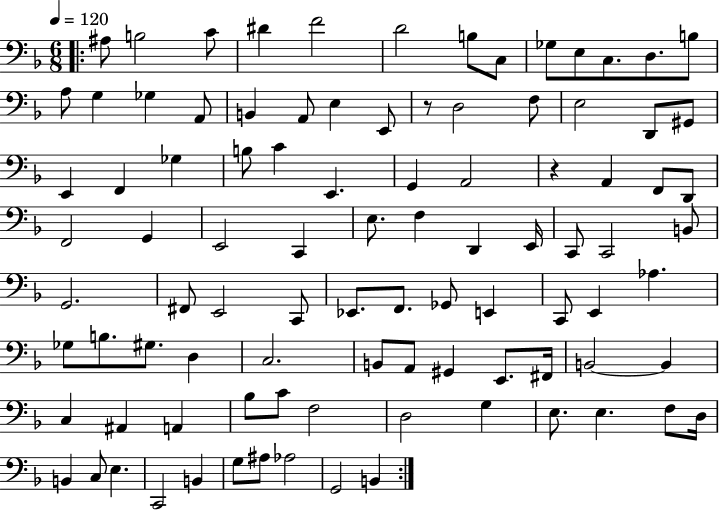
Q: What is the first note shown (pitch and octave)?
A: A#3